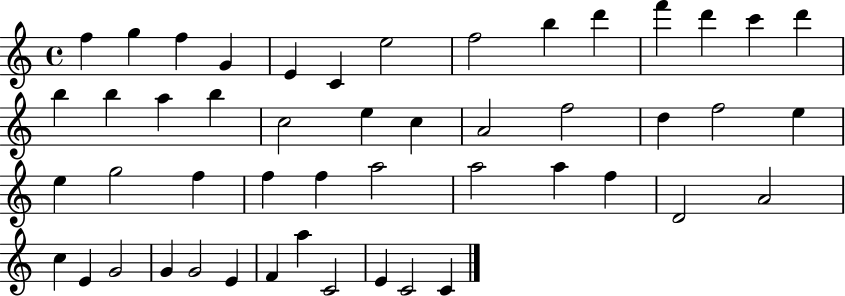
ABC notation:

X:1
T:
M:C
L:1/8
K:C
f2 g2 f2 G2 | E2 C2 e4 | f4 b2 d'2 | f'2 d'2 c'2 d'2 |
b2 b2 a2 b2 | c4 e2 c2 | A4 f4 | d2 f4 e2 |
e2 g4 f2 | f2 f2 a4 | a4 a2 f2 | D4 A4 |
c2 E2 G4 | G2 G4 E2 | F2 a2 C4 | E2 C4 C2 |]